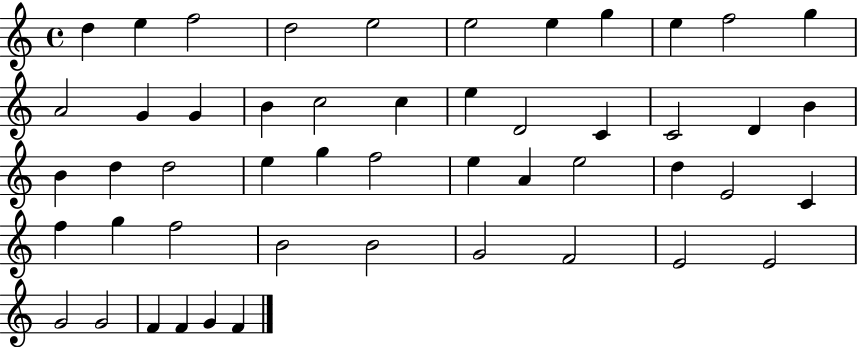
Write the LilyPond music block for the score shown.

{
  \clef treble
  \time 4/4
  \defaultTimeSignature
  \key c \major
  d''4 e''4 f''2 | d''2 e''2 | e''2 e''4 g''4 | e''4 f''2 g''4 | \break a'2 g'4 g'4 | b'4 c''2 c''4 | e''4 d'2 c'4 | c'2 d'4 b'4 | \break b'4 d''4 d''2 | e''4 g''4 f''2 | e''4 a'4 e''2 | d''4 e'2 c'4 | \break f''4 g''4 f''2 | b'2 b'2 | g'2 f'2 | e'2 e'2 | \break g'2 g'2 | f'4 f'4 g'4 f'4 | \bar "|."
}